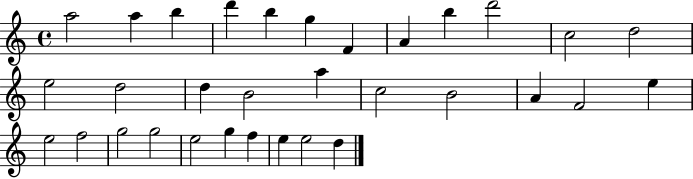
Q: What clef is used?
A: treble